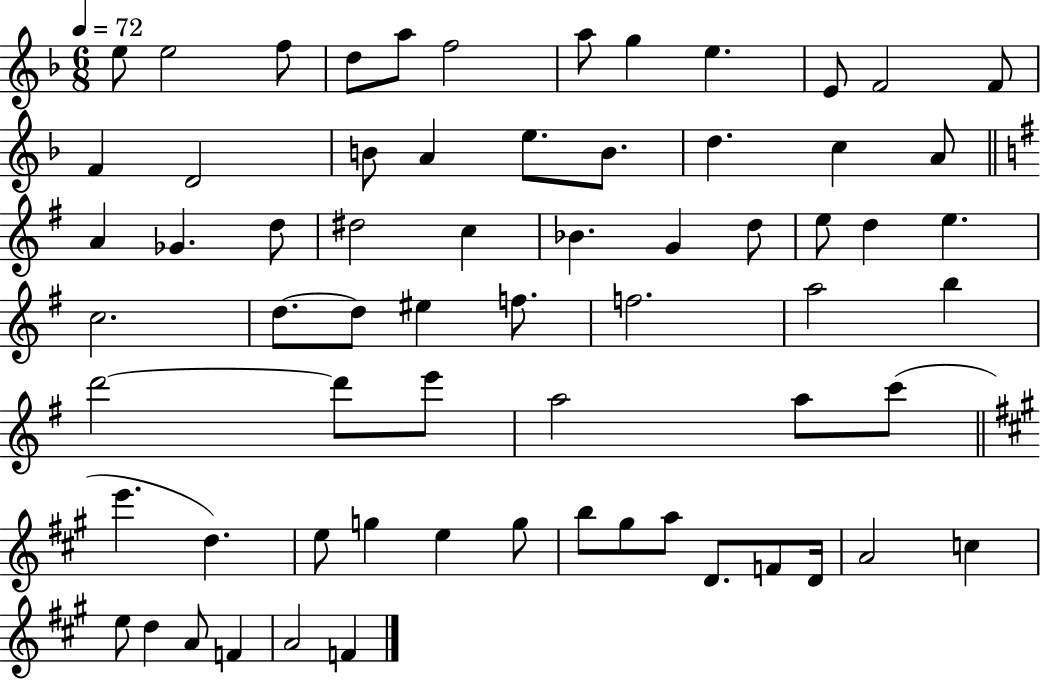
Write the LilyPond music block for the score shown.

{
  \clef treble
  \numericTimeSignature
  \time 6/8
  \key f \major
  \tempo 4 = 72
  e''8 e''2 f''8 | d''8 a''8 f''2 | a''8 g''4 e''4. | e'8 f'2 f'8 | \break f'4 d'2 | b'8 a'4 e''8. b'8. | d''4. c''4 a'8 | \bar "||" \break \key g \major a'4 ges'4. d''8 | dis''2 c''4 | bes'4. g'4 d''8 | e''8 d''4 e''4. | \break c''2. | d''8.~ d''8 eis''4 f''8. | f''2. | a''2 b''4 | \break d'''2~ d'''8 e'''8 | a''2 a''8 c'''8( | \bar "||" \break \key a \major e'''4. d''4.) | e''8 g''4 e''4 g''8 | b''8 gis''8 a''8 d'8. f'8 d'16 | a'2 c''4 | \break e''8 d''4 a'8 f'4 | a'2 f'4 | \bar "|."
}